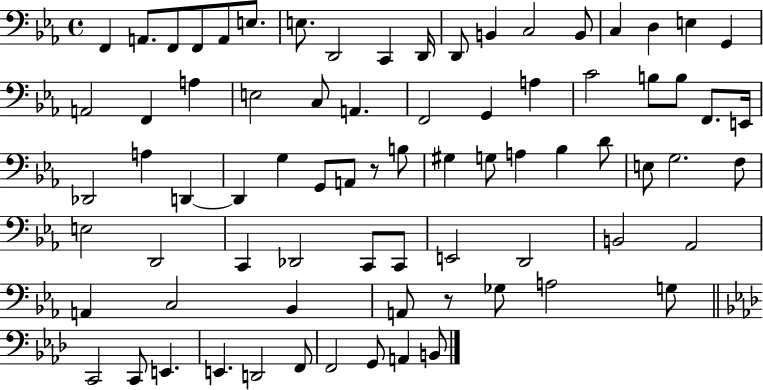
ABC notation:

X:1
T:
M:C
L:1/8
K:Eb clef=bass
F,,2 =A,,3/2 F,, F,, =A,, =E,3/2 | =E,3/2 D,,4 C,,2 D,,/2 | D,, =B,,2 C,4 =B,, | C,2 D,2 =E,2 G,,2 |
=A,,4 F,,2 =A,2 | =E,4 C, =A,,3 | F,,4 G,,2 =A,2 | C4 =B, =B, F,,3/2 =E,,/2 |
_D,,4 =A,2 =D,,2- | D,,2 G,2 G,, =A,, z =B, | ^G,2 =G, =A,2 B,2 D | =E, G,6 F, |
=E,4 D,,4 | C,,2 _D,,4 C,, C,, | =E,,4 D,,4 | =B,,4 A,,4 |
=A,,2 C,4 B,,2 | =A,, z _G, =A,4 =G, ||
K:Ab clef=bass
C,,4 C,, =E,,3 | =E,,3 =D,,4 F,, | F,,4 G,, =A,,2 =B,, |]